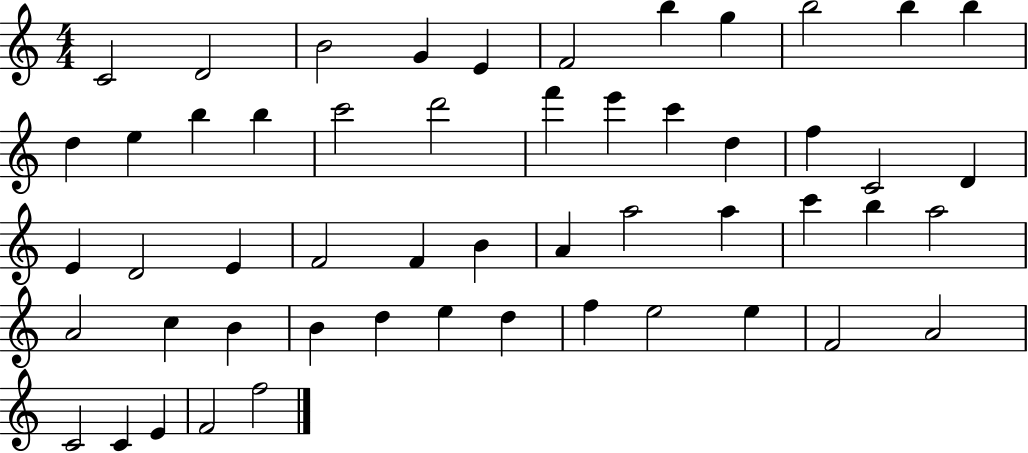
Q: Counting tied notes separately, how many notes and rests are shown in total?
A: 53